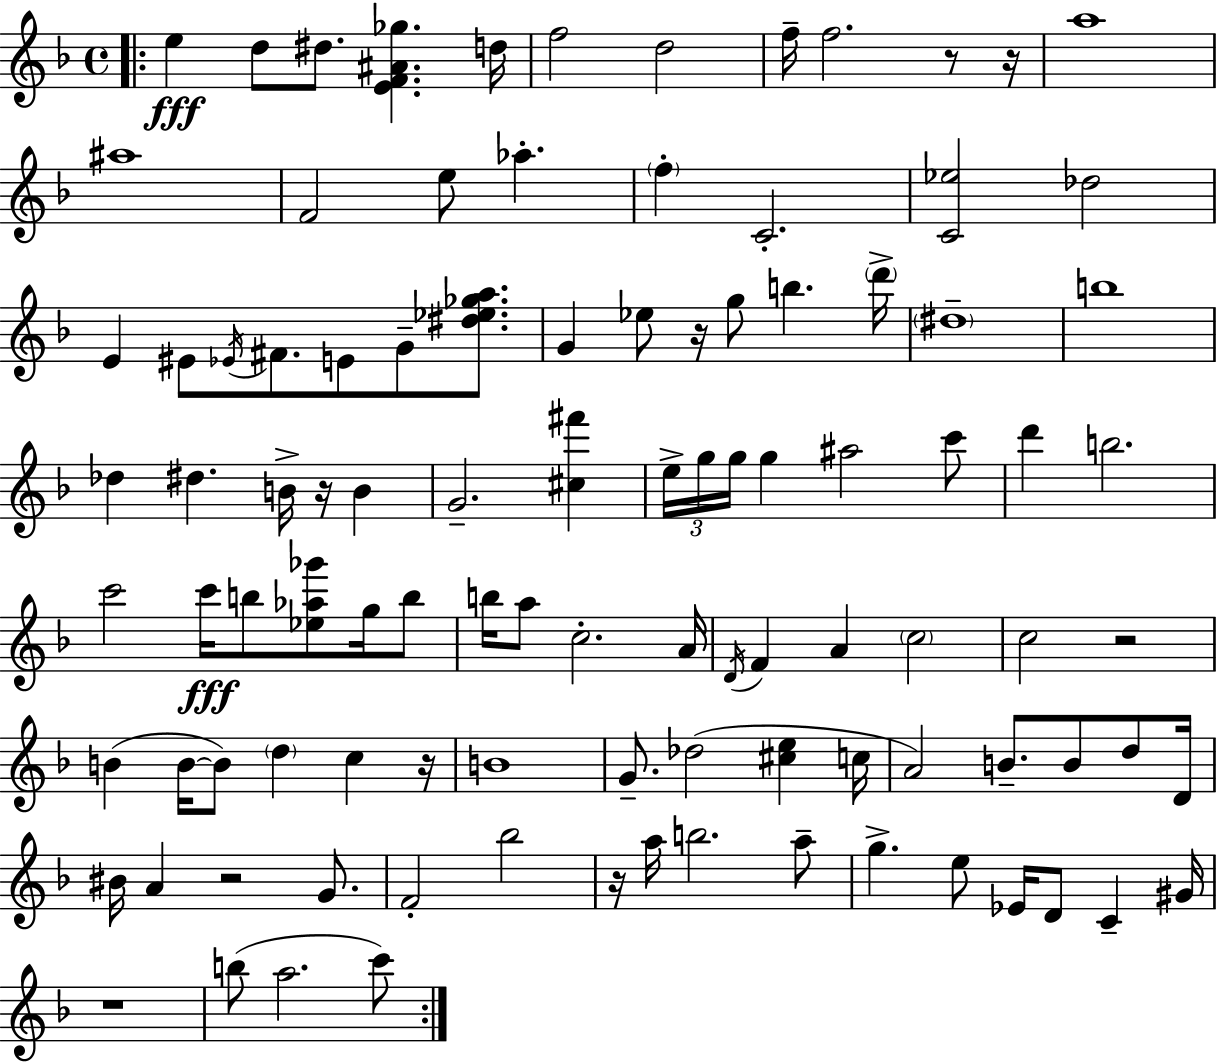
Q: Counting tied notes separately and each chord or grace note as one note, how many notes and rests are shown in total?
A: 102